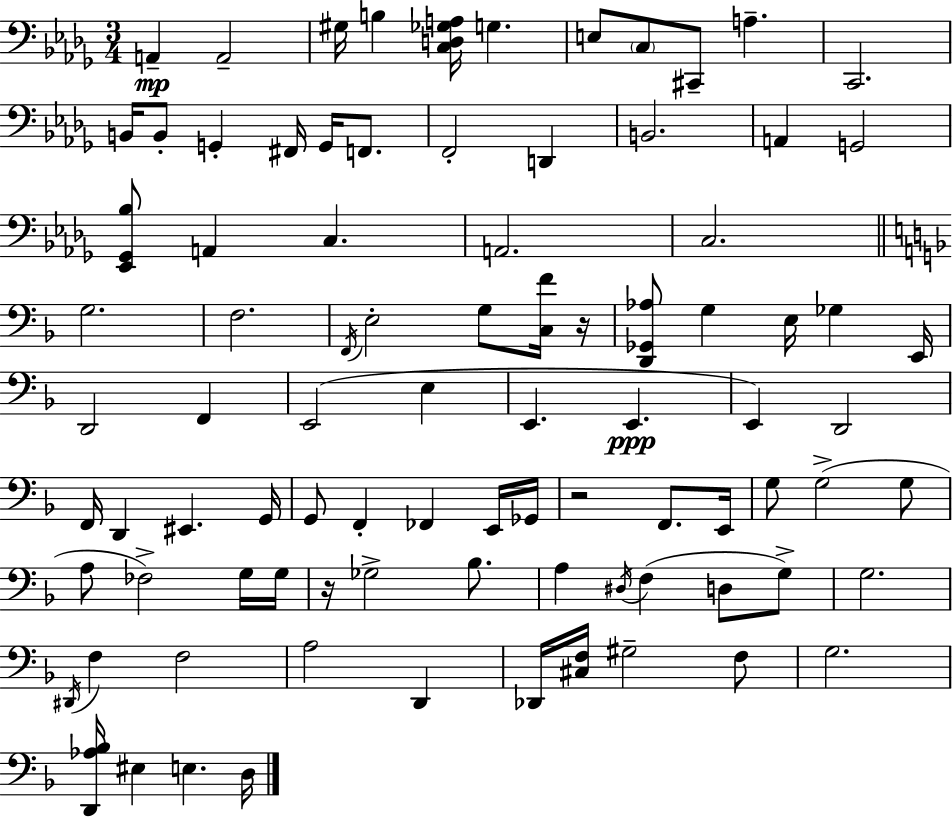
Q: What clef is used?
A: bass